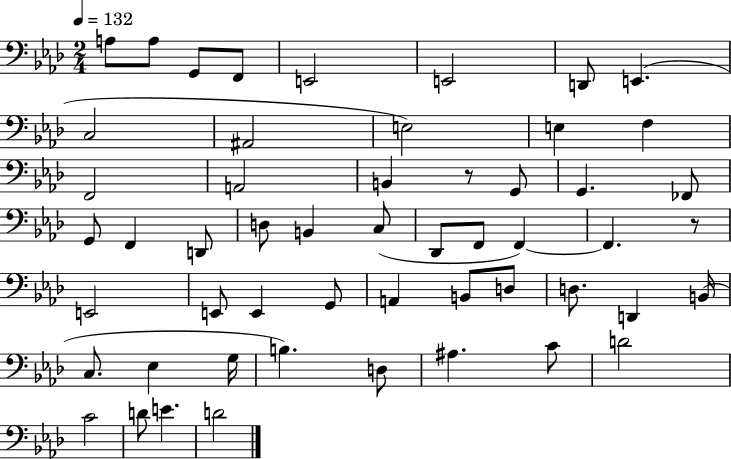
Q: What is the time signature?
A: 2/4